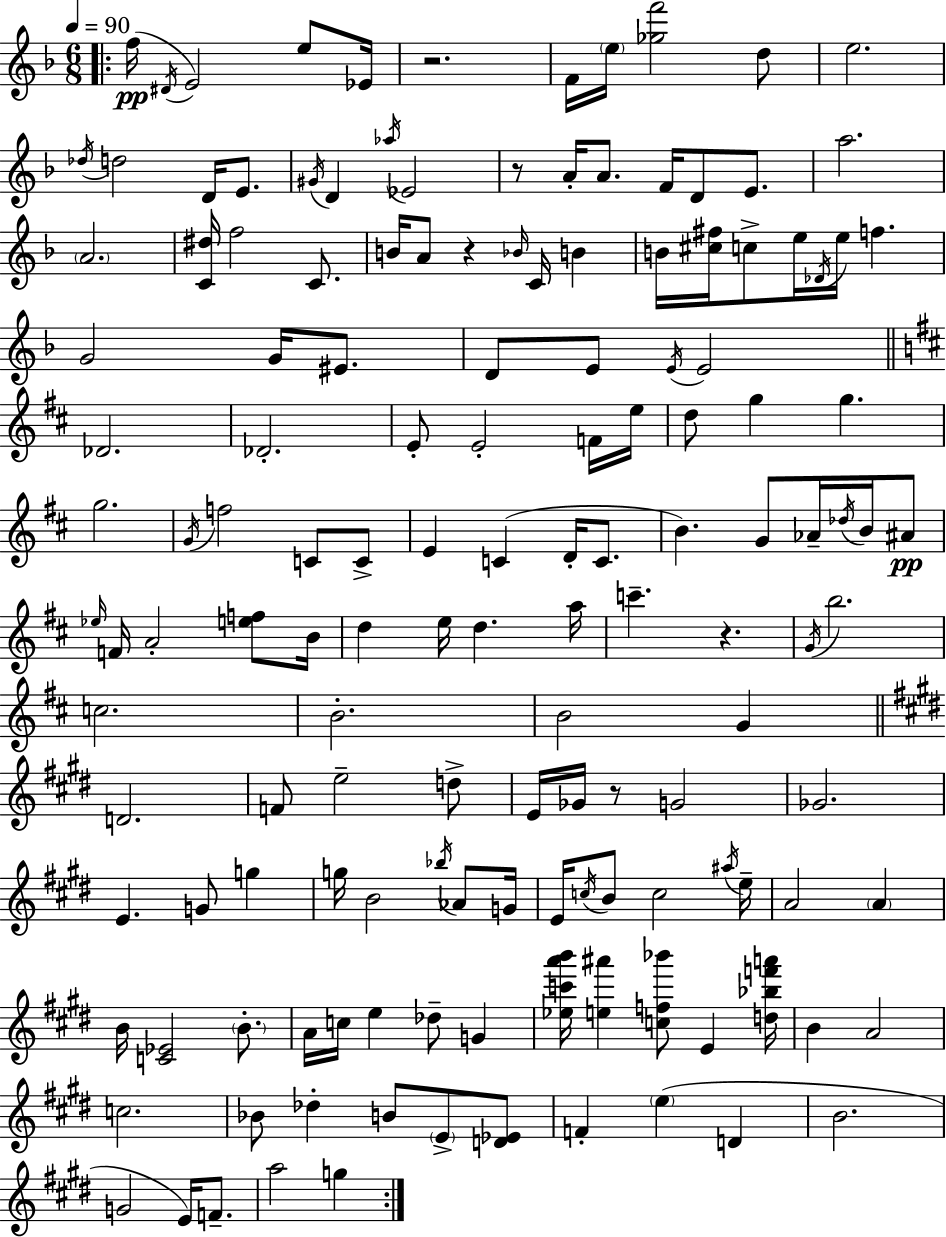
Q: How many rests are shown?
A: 5